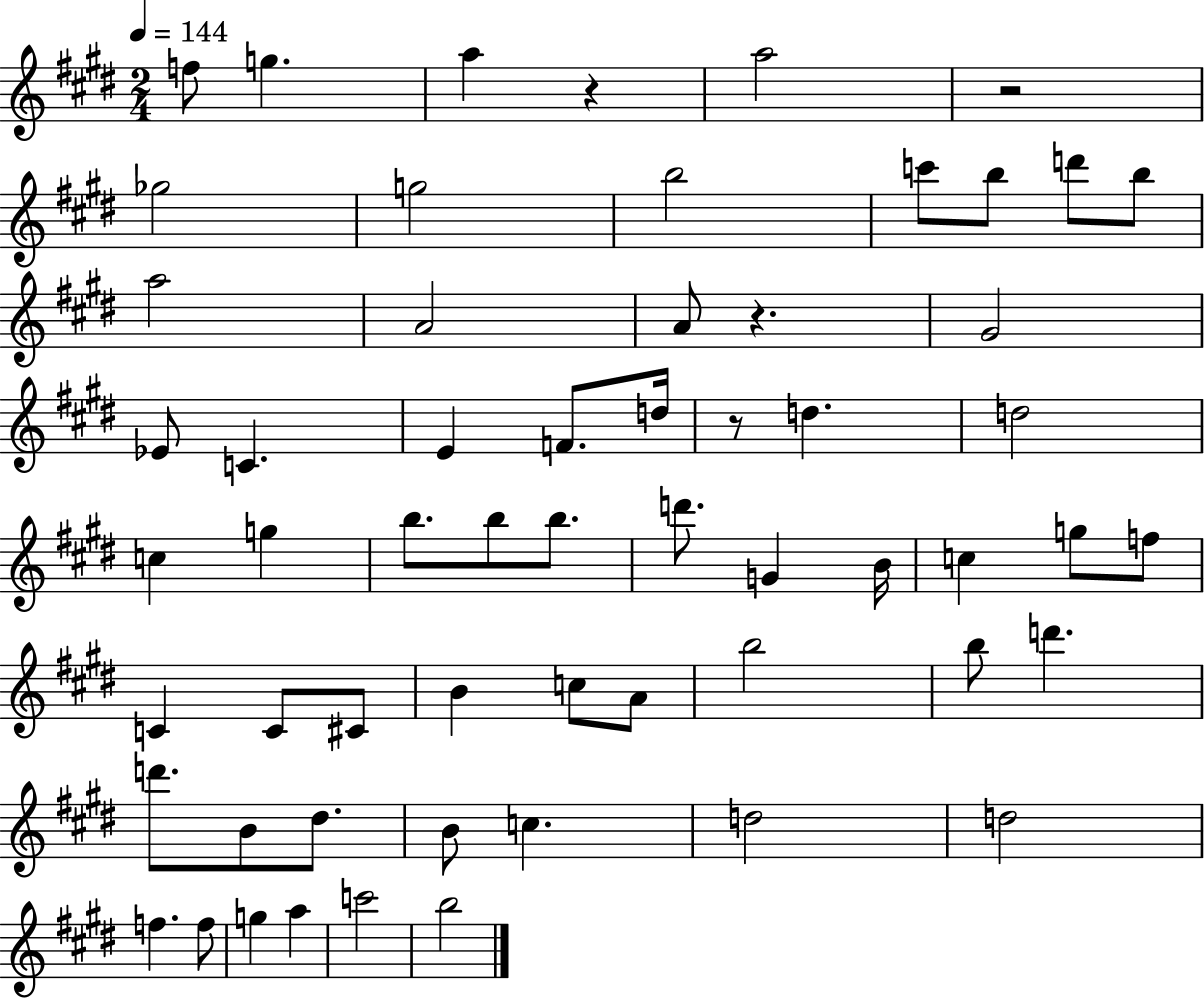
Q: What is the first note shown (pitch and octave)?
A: F5